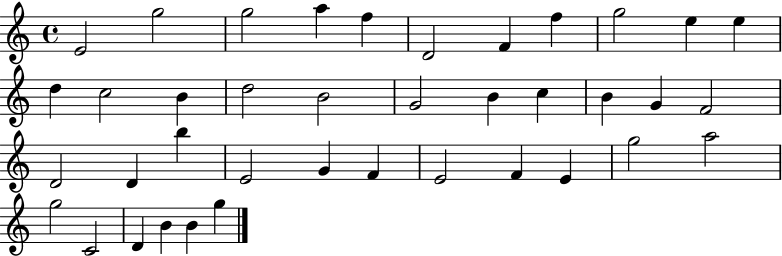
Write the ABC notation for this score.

X:1
T:
M:C
L:1/8
K:C
E4 g4 | g4 a2 f2 | D4 F2 f2 | g4 e2 e2 |
d2 c4 B2 | d4 B4 | G4 B2 c2 | B2 G2 F4 |
D4 D2 b2 | E4 G2 F2 | E4 F2 E2 | g4 a4 |
g4 C4 | D2 B2 B2 g2 |]